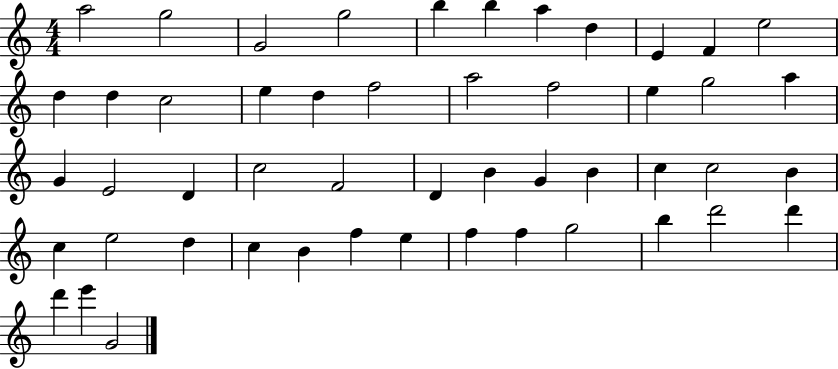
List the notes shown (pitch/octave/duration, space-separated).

A5/h G5/h G4/h G5/h B5/q B5/q A5/q D5/q E4/q F4/q E5/h D5/q D5/q C5/h E5/q D5/q F5/h A5/h F5/h E5/q G5/h A5/q G4/q E4/h D4/q C5/h F4/h D4/q B4/q G4/q B4/q C5/q C5/h B4/q C5/q E5/h D5/q C5/q B4/q F5/q E5/q F5/q F5/q G5/h B5/q D6/h D6/q D6/q E6/q G4/h